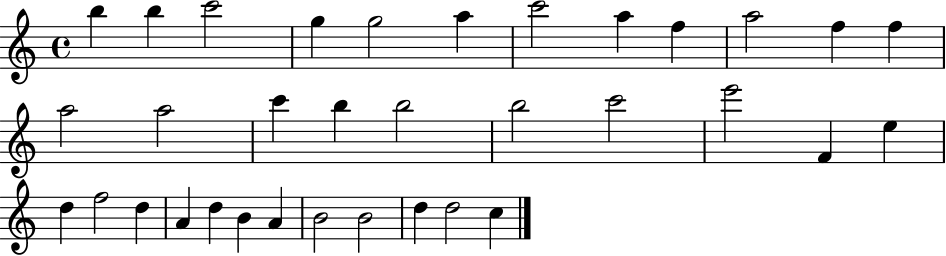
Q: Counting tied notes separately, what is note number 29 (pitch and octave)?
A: A4